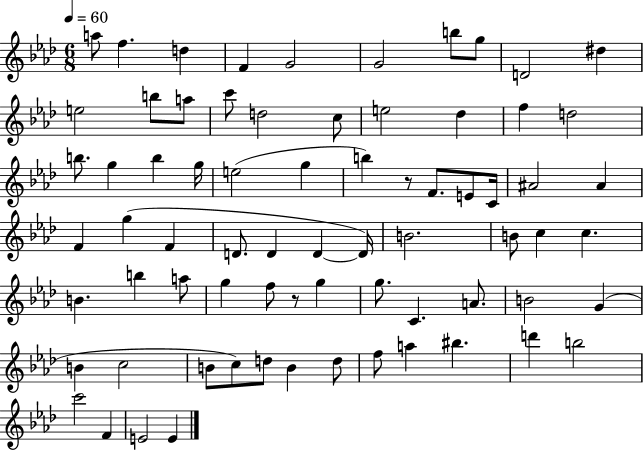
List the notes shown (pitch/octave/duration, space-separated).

A5/e F5/q. D5/q F4/q G4/h G4/h B5/e G5/e D4/h D#5/q E5/h B5/e A5/e C6/e D5/h C5/e E5/h Db5/q F5/q D5/h B5/e. G5/q B5/q G5/s E5/h G5/q B5/q R/e F4/e. E4/e C4/s A#4/h A#4/q F4/q G5/q F4/q D4/e. D4/q D4/q D4/s B4/h. B4/e C5/q C5/q. B4/q. B5/q A5/e G5/q F5/e R/e G5/q G5/e. C4/q. A4/e. B4/h G4/q B4/q C5/h B4/e C5/e D5/e B4/q D5/e F5/e A5/q B#5/q. D6/q B5/h C6/h F4/q E4/h E4/q